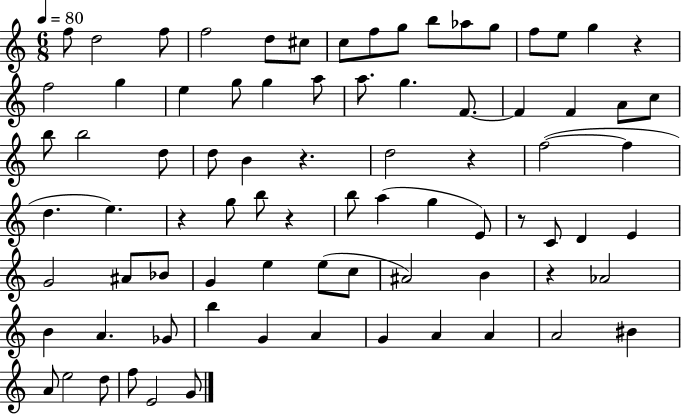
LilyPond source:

{
  \clef treble
  \numericTimeSignature
  \time 6/8
  \key c \major
  \tempo 4 = 80
  f''8 d''2 f''8 | f''2 d''8 cis''8 | c''8 f''8 g''8 b''8 aes''8 g''8 | f''8 e''8 g''4 r4 | \break f''2 g''4 | e''4 g''8 g''4 a''8 | a''8. g''4. f'8.~ | f'4 f'4 a'8 c''8 | \break b''8 b''2 d''8 | d''8 b'4 r4. | d''2 r4 | f''2~( f''4 | \break d''4. e''4.) | r4 g''8 b''8 r4 | b''8 a''4( g''4 e'8) | r8 c'8 d'4 e'4 | \break g'2 ais'8 bes'8 | g'4 e''4 e''8( c''8 | ais'2) b'4 | r4 aes'2 | \break b'4 a'4. ges'8 | b''4 g'4 a'4 | g'4 a'4 a'4 | a'2 bis'4 | \break a'8 e''2 d''8 | f''8 e'2 g'8 | \bar "|."
}